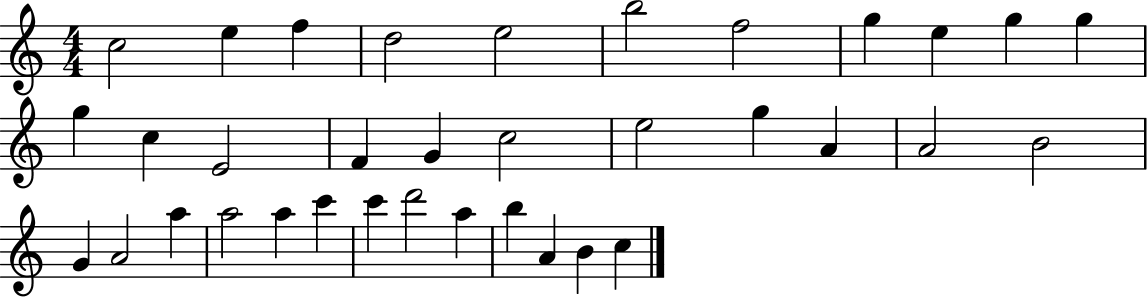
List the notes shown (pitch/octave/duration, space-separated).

C5/h E5/q F5/q D5/h E5/h B5/h F5/h G5/q E5/q G5/q G5/q G5/q C5/q E4/h F4/q G4/q C5/h E5/h G5/q A4/q A4/h B4/h G4/q A4/h A5/q A5/h A5/q C6/q C6/q D6/h A5/q B5/q A4/q B4/q C5/q